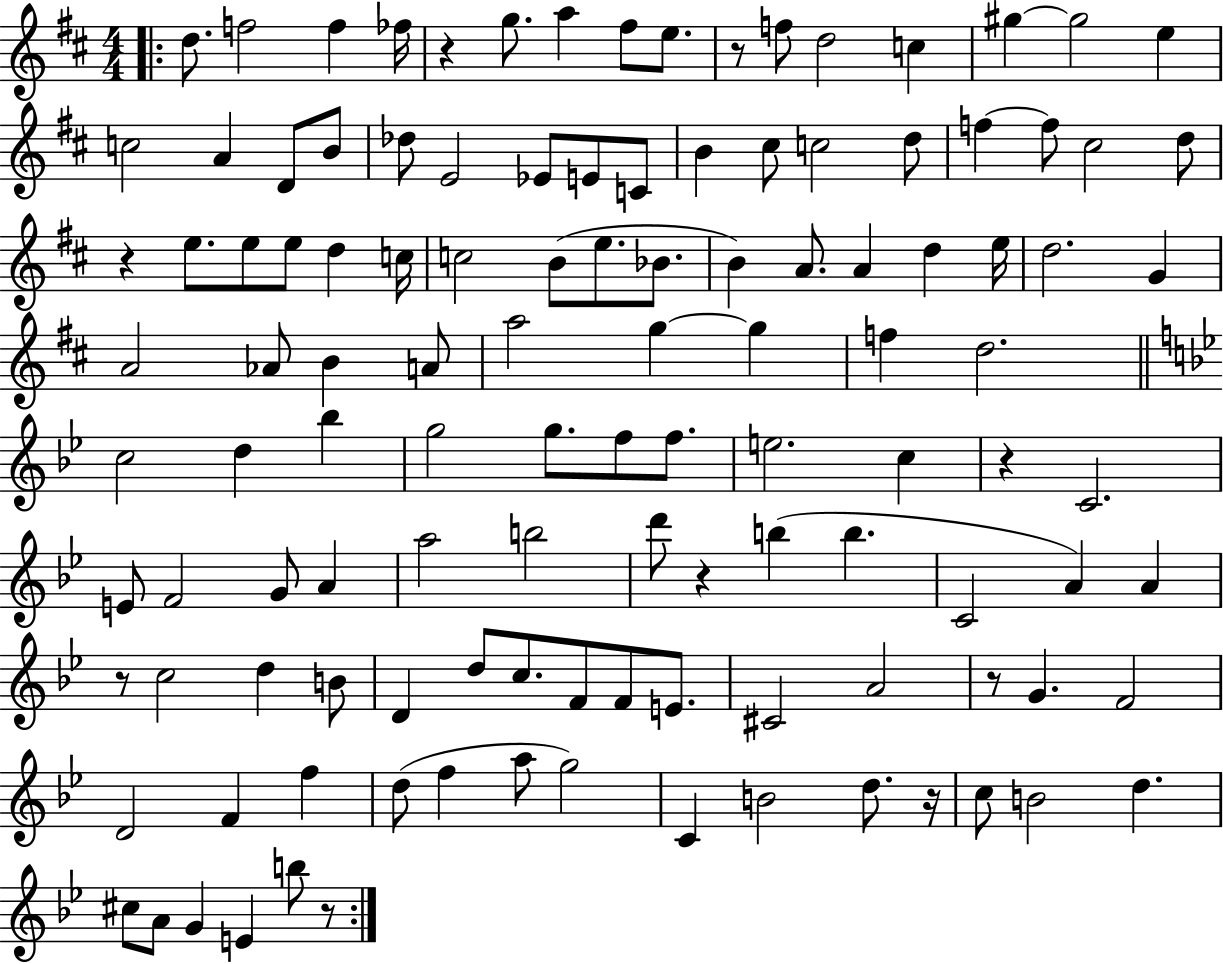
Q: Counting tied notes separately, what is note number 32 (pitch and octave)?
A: E5